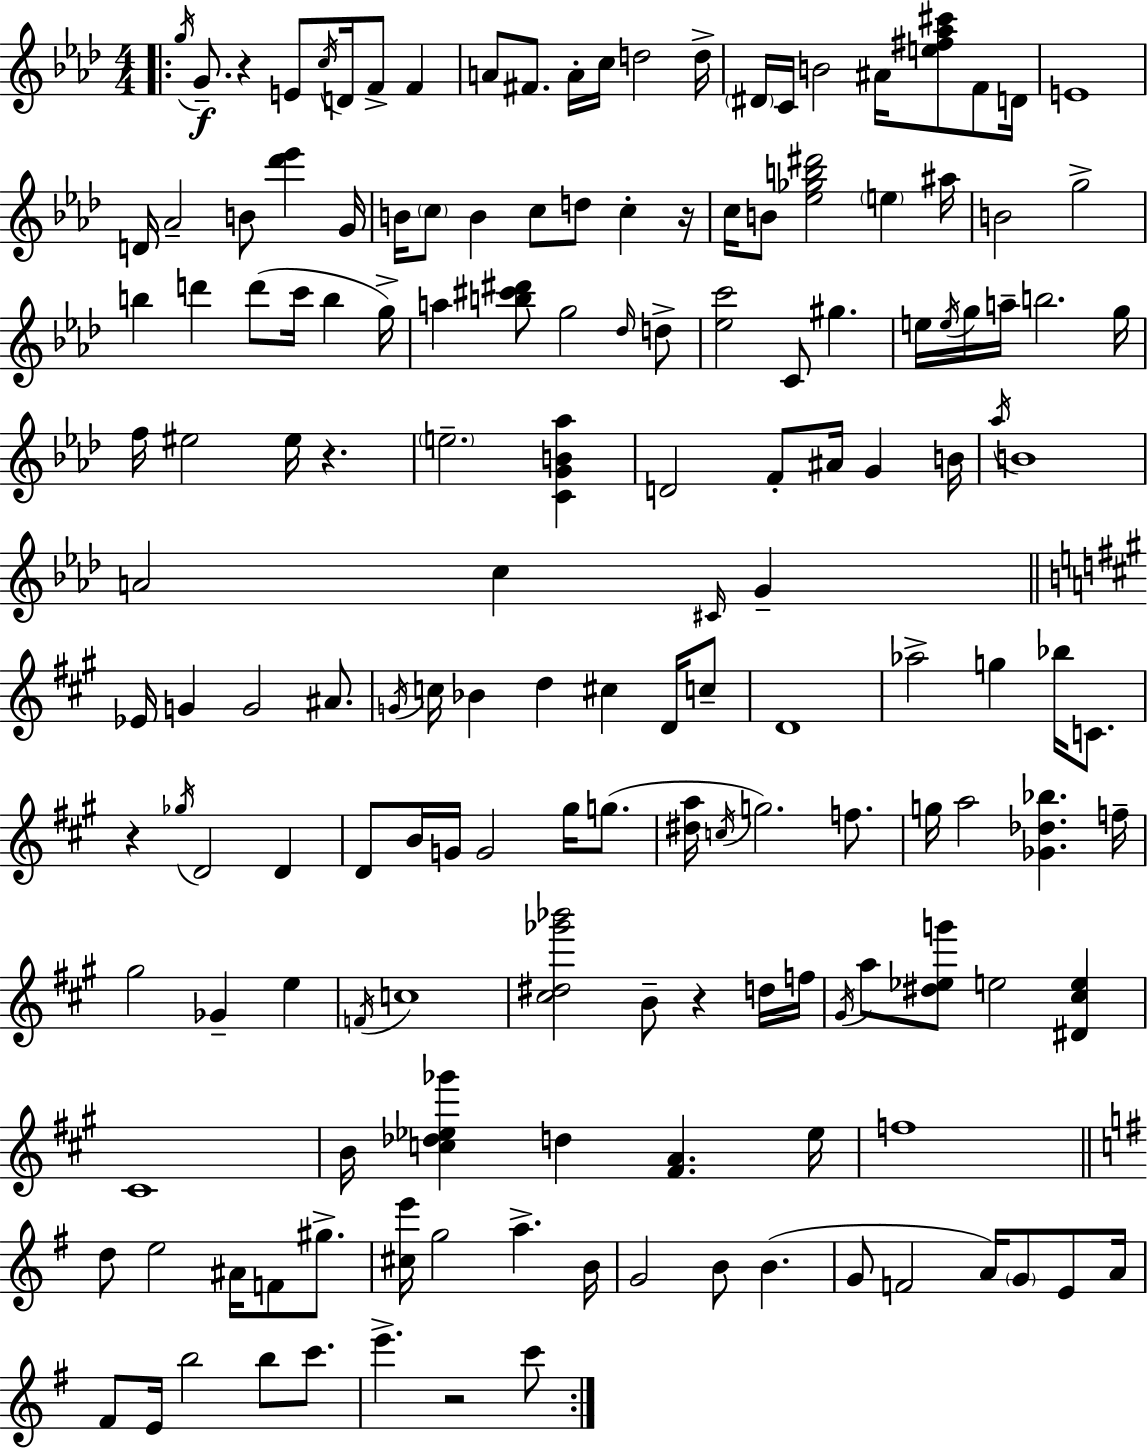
{G5/s} G4/e. R/q E4/e {C5/s} D4/s F4/e F4/q A4/e F#4/e. A4/s C5/s D5/h D5/s D#4/s C4/s B4/h A#4/s [E5,F#5,Ab5,C#6]/e F4/e D4/s E4/w D4/s Ab4/h B4/e [Db6,Eb6]/q G4/s B4/s C5/e B4/q C5/e D5/e C5/q R/s C5/s B4/e [Eb5,Gb5,B5,D#6]/h E5/q A#5/s B4/h G5/h B5/q D6/q D6/e C6/s B5/q G5/s A5/q [B5,C#6,D#6]/e G5/h {Db5/s} D5/e [Eb5,C6]/h C4/e G#5/q. E5/s {E5/s} G5/s A5/s B5/h. G5/s F5/s E#5/h E#5/s R/q. E5/h. [C4,G4,B4,Ab5]/q D4/h F4/e A#4/s G4/q B4/s {Ab5/s} B4/w A4/h C5/q {C#4/s} G4/q Eb4/s G4/q G4/h A#4/e. {G4/s} C5/s Bb4/q D5/q C#5/q D4/s C5/e D4/w Ab5/h G5/q Bb5/s C4/e. R/q {Gb5/s} D4/h D4/q D4/e B4/s G4/s G4/h G#5/s G5/e. [D#5,A5]/s {C5/s} G5/h. F5/e. G5/s A5/h [Gb4,Db5,Bb5]/q. F5/s G#5/h Gb4/q E5/q {F4/s} C5/w [C#5,D#5,Gb6,Bb6]/h B4/e R/q D5/s F5/s {G#4/s} A5/e [D#5,Eb5,G6]/e E5/h [D#4,C#5,E5]/q C#4/w B4/s [C5,Db5,Eb5,Gb6]/q D5/q [F#4,A4]/q. Eb5/s F5/w D5/e E5/h A#4/s F4/e G#5/e. [C#5,E6]/s G5/h A5/q. B4/s G4/h B4/e B4/q. G4/e F4/h A4/s G4/e E4/e A4/s F#4/e E4/s B5/h B5/e C6/e. E6/q. R/h C6/e